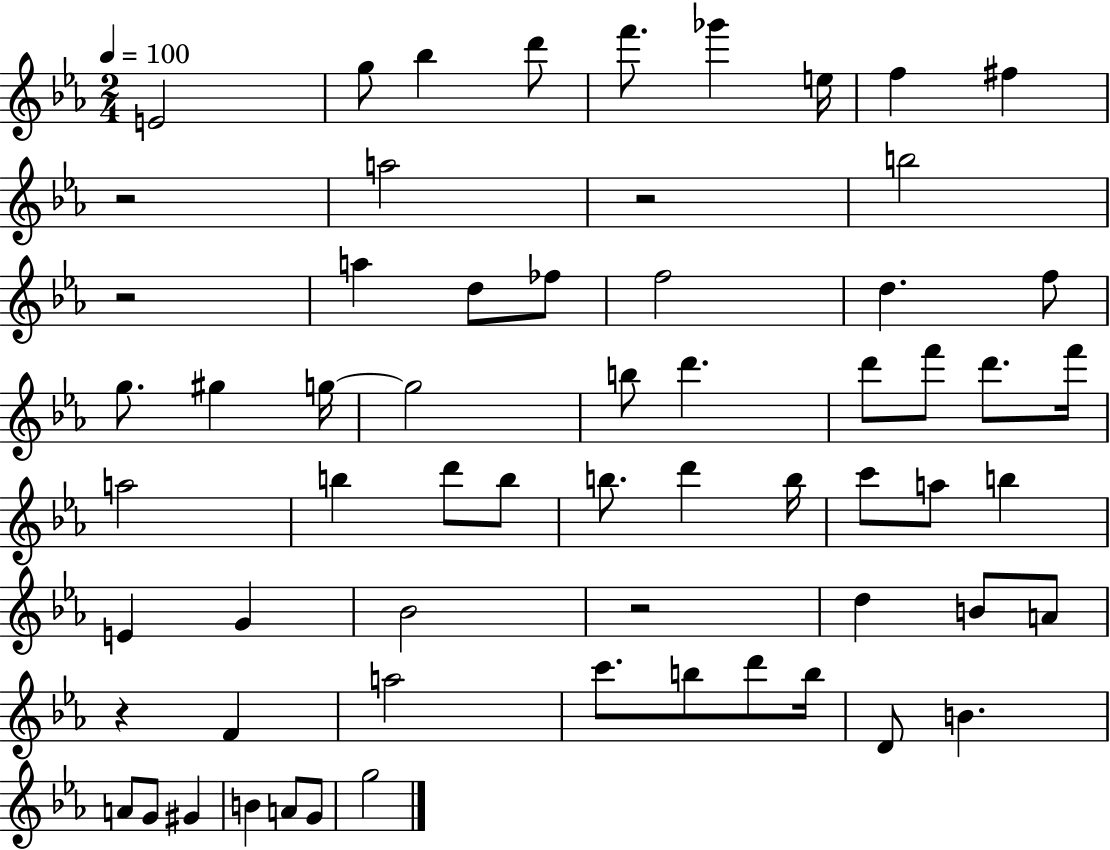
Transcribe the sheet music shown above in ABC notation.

X:1
T:
M:2/4
L:1/8
Q:1/4=100
K:Eb
=E4 | g b2 d' | f'3/2 _g'2 =e/2 | f2 ^f2 |
z4 | =a4 | z4 | =b4 |
z4 | =a2 d _f | f4 | d3 f |
g3/2 ^g2 =g/2- | g4 | =b d'3 | d' f' d'3/2 f'/2 |
=a4 | =b2 d' =b | =b3/2 d'2 =b/2 | c' =a =b2 |
=E2 G2 | B4 | z4 | d2 =B =A |
z2 F2 | =a4 | c'3/2 =b d' =b/2 | D =B3 |
=A G ^G2 | =B2 =A G | g4 |]